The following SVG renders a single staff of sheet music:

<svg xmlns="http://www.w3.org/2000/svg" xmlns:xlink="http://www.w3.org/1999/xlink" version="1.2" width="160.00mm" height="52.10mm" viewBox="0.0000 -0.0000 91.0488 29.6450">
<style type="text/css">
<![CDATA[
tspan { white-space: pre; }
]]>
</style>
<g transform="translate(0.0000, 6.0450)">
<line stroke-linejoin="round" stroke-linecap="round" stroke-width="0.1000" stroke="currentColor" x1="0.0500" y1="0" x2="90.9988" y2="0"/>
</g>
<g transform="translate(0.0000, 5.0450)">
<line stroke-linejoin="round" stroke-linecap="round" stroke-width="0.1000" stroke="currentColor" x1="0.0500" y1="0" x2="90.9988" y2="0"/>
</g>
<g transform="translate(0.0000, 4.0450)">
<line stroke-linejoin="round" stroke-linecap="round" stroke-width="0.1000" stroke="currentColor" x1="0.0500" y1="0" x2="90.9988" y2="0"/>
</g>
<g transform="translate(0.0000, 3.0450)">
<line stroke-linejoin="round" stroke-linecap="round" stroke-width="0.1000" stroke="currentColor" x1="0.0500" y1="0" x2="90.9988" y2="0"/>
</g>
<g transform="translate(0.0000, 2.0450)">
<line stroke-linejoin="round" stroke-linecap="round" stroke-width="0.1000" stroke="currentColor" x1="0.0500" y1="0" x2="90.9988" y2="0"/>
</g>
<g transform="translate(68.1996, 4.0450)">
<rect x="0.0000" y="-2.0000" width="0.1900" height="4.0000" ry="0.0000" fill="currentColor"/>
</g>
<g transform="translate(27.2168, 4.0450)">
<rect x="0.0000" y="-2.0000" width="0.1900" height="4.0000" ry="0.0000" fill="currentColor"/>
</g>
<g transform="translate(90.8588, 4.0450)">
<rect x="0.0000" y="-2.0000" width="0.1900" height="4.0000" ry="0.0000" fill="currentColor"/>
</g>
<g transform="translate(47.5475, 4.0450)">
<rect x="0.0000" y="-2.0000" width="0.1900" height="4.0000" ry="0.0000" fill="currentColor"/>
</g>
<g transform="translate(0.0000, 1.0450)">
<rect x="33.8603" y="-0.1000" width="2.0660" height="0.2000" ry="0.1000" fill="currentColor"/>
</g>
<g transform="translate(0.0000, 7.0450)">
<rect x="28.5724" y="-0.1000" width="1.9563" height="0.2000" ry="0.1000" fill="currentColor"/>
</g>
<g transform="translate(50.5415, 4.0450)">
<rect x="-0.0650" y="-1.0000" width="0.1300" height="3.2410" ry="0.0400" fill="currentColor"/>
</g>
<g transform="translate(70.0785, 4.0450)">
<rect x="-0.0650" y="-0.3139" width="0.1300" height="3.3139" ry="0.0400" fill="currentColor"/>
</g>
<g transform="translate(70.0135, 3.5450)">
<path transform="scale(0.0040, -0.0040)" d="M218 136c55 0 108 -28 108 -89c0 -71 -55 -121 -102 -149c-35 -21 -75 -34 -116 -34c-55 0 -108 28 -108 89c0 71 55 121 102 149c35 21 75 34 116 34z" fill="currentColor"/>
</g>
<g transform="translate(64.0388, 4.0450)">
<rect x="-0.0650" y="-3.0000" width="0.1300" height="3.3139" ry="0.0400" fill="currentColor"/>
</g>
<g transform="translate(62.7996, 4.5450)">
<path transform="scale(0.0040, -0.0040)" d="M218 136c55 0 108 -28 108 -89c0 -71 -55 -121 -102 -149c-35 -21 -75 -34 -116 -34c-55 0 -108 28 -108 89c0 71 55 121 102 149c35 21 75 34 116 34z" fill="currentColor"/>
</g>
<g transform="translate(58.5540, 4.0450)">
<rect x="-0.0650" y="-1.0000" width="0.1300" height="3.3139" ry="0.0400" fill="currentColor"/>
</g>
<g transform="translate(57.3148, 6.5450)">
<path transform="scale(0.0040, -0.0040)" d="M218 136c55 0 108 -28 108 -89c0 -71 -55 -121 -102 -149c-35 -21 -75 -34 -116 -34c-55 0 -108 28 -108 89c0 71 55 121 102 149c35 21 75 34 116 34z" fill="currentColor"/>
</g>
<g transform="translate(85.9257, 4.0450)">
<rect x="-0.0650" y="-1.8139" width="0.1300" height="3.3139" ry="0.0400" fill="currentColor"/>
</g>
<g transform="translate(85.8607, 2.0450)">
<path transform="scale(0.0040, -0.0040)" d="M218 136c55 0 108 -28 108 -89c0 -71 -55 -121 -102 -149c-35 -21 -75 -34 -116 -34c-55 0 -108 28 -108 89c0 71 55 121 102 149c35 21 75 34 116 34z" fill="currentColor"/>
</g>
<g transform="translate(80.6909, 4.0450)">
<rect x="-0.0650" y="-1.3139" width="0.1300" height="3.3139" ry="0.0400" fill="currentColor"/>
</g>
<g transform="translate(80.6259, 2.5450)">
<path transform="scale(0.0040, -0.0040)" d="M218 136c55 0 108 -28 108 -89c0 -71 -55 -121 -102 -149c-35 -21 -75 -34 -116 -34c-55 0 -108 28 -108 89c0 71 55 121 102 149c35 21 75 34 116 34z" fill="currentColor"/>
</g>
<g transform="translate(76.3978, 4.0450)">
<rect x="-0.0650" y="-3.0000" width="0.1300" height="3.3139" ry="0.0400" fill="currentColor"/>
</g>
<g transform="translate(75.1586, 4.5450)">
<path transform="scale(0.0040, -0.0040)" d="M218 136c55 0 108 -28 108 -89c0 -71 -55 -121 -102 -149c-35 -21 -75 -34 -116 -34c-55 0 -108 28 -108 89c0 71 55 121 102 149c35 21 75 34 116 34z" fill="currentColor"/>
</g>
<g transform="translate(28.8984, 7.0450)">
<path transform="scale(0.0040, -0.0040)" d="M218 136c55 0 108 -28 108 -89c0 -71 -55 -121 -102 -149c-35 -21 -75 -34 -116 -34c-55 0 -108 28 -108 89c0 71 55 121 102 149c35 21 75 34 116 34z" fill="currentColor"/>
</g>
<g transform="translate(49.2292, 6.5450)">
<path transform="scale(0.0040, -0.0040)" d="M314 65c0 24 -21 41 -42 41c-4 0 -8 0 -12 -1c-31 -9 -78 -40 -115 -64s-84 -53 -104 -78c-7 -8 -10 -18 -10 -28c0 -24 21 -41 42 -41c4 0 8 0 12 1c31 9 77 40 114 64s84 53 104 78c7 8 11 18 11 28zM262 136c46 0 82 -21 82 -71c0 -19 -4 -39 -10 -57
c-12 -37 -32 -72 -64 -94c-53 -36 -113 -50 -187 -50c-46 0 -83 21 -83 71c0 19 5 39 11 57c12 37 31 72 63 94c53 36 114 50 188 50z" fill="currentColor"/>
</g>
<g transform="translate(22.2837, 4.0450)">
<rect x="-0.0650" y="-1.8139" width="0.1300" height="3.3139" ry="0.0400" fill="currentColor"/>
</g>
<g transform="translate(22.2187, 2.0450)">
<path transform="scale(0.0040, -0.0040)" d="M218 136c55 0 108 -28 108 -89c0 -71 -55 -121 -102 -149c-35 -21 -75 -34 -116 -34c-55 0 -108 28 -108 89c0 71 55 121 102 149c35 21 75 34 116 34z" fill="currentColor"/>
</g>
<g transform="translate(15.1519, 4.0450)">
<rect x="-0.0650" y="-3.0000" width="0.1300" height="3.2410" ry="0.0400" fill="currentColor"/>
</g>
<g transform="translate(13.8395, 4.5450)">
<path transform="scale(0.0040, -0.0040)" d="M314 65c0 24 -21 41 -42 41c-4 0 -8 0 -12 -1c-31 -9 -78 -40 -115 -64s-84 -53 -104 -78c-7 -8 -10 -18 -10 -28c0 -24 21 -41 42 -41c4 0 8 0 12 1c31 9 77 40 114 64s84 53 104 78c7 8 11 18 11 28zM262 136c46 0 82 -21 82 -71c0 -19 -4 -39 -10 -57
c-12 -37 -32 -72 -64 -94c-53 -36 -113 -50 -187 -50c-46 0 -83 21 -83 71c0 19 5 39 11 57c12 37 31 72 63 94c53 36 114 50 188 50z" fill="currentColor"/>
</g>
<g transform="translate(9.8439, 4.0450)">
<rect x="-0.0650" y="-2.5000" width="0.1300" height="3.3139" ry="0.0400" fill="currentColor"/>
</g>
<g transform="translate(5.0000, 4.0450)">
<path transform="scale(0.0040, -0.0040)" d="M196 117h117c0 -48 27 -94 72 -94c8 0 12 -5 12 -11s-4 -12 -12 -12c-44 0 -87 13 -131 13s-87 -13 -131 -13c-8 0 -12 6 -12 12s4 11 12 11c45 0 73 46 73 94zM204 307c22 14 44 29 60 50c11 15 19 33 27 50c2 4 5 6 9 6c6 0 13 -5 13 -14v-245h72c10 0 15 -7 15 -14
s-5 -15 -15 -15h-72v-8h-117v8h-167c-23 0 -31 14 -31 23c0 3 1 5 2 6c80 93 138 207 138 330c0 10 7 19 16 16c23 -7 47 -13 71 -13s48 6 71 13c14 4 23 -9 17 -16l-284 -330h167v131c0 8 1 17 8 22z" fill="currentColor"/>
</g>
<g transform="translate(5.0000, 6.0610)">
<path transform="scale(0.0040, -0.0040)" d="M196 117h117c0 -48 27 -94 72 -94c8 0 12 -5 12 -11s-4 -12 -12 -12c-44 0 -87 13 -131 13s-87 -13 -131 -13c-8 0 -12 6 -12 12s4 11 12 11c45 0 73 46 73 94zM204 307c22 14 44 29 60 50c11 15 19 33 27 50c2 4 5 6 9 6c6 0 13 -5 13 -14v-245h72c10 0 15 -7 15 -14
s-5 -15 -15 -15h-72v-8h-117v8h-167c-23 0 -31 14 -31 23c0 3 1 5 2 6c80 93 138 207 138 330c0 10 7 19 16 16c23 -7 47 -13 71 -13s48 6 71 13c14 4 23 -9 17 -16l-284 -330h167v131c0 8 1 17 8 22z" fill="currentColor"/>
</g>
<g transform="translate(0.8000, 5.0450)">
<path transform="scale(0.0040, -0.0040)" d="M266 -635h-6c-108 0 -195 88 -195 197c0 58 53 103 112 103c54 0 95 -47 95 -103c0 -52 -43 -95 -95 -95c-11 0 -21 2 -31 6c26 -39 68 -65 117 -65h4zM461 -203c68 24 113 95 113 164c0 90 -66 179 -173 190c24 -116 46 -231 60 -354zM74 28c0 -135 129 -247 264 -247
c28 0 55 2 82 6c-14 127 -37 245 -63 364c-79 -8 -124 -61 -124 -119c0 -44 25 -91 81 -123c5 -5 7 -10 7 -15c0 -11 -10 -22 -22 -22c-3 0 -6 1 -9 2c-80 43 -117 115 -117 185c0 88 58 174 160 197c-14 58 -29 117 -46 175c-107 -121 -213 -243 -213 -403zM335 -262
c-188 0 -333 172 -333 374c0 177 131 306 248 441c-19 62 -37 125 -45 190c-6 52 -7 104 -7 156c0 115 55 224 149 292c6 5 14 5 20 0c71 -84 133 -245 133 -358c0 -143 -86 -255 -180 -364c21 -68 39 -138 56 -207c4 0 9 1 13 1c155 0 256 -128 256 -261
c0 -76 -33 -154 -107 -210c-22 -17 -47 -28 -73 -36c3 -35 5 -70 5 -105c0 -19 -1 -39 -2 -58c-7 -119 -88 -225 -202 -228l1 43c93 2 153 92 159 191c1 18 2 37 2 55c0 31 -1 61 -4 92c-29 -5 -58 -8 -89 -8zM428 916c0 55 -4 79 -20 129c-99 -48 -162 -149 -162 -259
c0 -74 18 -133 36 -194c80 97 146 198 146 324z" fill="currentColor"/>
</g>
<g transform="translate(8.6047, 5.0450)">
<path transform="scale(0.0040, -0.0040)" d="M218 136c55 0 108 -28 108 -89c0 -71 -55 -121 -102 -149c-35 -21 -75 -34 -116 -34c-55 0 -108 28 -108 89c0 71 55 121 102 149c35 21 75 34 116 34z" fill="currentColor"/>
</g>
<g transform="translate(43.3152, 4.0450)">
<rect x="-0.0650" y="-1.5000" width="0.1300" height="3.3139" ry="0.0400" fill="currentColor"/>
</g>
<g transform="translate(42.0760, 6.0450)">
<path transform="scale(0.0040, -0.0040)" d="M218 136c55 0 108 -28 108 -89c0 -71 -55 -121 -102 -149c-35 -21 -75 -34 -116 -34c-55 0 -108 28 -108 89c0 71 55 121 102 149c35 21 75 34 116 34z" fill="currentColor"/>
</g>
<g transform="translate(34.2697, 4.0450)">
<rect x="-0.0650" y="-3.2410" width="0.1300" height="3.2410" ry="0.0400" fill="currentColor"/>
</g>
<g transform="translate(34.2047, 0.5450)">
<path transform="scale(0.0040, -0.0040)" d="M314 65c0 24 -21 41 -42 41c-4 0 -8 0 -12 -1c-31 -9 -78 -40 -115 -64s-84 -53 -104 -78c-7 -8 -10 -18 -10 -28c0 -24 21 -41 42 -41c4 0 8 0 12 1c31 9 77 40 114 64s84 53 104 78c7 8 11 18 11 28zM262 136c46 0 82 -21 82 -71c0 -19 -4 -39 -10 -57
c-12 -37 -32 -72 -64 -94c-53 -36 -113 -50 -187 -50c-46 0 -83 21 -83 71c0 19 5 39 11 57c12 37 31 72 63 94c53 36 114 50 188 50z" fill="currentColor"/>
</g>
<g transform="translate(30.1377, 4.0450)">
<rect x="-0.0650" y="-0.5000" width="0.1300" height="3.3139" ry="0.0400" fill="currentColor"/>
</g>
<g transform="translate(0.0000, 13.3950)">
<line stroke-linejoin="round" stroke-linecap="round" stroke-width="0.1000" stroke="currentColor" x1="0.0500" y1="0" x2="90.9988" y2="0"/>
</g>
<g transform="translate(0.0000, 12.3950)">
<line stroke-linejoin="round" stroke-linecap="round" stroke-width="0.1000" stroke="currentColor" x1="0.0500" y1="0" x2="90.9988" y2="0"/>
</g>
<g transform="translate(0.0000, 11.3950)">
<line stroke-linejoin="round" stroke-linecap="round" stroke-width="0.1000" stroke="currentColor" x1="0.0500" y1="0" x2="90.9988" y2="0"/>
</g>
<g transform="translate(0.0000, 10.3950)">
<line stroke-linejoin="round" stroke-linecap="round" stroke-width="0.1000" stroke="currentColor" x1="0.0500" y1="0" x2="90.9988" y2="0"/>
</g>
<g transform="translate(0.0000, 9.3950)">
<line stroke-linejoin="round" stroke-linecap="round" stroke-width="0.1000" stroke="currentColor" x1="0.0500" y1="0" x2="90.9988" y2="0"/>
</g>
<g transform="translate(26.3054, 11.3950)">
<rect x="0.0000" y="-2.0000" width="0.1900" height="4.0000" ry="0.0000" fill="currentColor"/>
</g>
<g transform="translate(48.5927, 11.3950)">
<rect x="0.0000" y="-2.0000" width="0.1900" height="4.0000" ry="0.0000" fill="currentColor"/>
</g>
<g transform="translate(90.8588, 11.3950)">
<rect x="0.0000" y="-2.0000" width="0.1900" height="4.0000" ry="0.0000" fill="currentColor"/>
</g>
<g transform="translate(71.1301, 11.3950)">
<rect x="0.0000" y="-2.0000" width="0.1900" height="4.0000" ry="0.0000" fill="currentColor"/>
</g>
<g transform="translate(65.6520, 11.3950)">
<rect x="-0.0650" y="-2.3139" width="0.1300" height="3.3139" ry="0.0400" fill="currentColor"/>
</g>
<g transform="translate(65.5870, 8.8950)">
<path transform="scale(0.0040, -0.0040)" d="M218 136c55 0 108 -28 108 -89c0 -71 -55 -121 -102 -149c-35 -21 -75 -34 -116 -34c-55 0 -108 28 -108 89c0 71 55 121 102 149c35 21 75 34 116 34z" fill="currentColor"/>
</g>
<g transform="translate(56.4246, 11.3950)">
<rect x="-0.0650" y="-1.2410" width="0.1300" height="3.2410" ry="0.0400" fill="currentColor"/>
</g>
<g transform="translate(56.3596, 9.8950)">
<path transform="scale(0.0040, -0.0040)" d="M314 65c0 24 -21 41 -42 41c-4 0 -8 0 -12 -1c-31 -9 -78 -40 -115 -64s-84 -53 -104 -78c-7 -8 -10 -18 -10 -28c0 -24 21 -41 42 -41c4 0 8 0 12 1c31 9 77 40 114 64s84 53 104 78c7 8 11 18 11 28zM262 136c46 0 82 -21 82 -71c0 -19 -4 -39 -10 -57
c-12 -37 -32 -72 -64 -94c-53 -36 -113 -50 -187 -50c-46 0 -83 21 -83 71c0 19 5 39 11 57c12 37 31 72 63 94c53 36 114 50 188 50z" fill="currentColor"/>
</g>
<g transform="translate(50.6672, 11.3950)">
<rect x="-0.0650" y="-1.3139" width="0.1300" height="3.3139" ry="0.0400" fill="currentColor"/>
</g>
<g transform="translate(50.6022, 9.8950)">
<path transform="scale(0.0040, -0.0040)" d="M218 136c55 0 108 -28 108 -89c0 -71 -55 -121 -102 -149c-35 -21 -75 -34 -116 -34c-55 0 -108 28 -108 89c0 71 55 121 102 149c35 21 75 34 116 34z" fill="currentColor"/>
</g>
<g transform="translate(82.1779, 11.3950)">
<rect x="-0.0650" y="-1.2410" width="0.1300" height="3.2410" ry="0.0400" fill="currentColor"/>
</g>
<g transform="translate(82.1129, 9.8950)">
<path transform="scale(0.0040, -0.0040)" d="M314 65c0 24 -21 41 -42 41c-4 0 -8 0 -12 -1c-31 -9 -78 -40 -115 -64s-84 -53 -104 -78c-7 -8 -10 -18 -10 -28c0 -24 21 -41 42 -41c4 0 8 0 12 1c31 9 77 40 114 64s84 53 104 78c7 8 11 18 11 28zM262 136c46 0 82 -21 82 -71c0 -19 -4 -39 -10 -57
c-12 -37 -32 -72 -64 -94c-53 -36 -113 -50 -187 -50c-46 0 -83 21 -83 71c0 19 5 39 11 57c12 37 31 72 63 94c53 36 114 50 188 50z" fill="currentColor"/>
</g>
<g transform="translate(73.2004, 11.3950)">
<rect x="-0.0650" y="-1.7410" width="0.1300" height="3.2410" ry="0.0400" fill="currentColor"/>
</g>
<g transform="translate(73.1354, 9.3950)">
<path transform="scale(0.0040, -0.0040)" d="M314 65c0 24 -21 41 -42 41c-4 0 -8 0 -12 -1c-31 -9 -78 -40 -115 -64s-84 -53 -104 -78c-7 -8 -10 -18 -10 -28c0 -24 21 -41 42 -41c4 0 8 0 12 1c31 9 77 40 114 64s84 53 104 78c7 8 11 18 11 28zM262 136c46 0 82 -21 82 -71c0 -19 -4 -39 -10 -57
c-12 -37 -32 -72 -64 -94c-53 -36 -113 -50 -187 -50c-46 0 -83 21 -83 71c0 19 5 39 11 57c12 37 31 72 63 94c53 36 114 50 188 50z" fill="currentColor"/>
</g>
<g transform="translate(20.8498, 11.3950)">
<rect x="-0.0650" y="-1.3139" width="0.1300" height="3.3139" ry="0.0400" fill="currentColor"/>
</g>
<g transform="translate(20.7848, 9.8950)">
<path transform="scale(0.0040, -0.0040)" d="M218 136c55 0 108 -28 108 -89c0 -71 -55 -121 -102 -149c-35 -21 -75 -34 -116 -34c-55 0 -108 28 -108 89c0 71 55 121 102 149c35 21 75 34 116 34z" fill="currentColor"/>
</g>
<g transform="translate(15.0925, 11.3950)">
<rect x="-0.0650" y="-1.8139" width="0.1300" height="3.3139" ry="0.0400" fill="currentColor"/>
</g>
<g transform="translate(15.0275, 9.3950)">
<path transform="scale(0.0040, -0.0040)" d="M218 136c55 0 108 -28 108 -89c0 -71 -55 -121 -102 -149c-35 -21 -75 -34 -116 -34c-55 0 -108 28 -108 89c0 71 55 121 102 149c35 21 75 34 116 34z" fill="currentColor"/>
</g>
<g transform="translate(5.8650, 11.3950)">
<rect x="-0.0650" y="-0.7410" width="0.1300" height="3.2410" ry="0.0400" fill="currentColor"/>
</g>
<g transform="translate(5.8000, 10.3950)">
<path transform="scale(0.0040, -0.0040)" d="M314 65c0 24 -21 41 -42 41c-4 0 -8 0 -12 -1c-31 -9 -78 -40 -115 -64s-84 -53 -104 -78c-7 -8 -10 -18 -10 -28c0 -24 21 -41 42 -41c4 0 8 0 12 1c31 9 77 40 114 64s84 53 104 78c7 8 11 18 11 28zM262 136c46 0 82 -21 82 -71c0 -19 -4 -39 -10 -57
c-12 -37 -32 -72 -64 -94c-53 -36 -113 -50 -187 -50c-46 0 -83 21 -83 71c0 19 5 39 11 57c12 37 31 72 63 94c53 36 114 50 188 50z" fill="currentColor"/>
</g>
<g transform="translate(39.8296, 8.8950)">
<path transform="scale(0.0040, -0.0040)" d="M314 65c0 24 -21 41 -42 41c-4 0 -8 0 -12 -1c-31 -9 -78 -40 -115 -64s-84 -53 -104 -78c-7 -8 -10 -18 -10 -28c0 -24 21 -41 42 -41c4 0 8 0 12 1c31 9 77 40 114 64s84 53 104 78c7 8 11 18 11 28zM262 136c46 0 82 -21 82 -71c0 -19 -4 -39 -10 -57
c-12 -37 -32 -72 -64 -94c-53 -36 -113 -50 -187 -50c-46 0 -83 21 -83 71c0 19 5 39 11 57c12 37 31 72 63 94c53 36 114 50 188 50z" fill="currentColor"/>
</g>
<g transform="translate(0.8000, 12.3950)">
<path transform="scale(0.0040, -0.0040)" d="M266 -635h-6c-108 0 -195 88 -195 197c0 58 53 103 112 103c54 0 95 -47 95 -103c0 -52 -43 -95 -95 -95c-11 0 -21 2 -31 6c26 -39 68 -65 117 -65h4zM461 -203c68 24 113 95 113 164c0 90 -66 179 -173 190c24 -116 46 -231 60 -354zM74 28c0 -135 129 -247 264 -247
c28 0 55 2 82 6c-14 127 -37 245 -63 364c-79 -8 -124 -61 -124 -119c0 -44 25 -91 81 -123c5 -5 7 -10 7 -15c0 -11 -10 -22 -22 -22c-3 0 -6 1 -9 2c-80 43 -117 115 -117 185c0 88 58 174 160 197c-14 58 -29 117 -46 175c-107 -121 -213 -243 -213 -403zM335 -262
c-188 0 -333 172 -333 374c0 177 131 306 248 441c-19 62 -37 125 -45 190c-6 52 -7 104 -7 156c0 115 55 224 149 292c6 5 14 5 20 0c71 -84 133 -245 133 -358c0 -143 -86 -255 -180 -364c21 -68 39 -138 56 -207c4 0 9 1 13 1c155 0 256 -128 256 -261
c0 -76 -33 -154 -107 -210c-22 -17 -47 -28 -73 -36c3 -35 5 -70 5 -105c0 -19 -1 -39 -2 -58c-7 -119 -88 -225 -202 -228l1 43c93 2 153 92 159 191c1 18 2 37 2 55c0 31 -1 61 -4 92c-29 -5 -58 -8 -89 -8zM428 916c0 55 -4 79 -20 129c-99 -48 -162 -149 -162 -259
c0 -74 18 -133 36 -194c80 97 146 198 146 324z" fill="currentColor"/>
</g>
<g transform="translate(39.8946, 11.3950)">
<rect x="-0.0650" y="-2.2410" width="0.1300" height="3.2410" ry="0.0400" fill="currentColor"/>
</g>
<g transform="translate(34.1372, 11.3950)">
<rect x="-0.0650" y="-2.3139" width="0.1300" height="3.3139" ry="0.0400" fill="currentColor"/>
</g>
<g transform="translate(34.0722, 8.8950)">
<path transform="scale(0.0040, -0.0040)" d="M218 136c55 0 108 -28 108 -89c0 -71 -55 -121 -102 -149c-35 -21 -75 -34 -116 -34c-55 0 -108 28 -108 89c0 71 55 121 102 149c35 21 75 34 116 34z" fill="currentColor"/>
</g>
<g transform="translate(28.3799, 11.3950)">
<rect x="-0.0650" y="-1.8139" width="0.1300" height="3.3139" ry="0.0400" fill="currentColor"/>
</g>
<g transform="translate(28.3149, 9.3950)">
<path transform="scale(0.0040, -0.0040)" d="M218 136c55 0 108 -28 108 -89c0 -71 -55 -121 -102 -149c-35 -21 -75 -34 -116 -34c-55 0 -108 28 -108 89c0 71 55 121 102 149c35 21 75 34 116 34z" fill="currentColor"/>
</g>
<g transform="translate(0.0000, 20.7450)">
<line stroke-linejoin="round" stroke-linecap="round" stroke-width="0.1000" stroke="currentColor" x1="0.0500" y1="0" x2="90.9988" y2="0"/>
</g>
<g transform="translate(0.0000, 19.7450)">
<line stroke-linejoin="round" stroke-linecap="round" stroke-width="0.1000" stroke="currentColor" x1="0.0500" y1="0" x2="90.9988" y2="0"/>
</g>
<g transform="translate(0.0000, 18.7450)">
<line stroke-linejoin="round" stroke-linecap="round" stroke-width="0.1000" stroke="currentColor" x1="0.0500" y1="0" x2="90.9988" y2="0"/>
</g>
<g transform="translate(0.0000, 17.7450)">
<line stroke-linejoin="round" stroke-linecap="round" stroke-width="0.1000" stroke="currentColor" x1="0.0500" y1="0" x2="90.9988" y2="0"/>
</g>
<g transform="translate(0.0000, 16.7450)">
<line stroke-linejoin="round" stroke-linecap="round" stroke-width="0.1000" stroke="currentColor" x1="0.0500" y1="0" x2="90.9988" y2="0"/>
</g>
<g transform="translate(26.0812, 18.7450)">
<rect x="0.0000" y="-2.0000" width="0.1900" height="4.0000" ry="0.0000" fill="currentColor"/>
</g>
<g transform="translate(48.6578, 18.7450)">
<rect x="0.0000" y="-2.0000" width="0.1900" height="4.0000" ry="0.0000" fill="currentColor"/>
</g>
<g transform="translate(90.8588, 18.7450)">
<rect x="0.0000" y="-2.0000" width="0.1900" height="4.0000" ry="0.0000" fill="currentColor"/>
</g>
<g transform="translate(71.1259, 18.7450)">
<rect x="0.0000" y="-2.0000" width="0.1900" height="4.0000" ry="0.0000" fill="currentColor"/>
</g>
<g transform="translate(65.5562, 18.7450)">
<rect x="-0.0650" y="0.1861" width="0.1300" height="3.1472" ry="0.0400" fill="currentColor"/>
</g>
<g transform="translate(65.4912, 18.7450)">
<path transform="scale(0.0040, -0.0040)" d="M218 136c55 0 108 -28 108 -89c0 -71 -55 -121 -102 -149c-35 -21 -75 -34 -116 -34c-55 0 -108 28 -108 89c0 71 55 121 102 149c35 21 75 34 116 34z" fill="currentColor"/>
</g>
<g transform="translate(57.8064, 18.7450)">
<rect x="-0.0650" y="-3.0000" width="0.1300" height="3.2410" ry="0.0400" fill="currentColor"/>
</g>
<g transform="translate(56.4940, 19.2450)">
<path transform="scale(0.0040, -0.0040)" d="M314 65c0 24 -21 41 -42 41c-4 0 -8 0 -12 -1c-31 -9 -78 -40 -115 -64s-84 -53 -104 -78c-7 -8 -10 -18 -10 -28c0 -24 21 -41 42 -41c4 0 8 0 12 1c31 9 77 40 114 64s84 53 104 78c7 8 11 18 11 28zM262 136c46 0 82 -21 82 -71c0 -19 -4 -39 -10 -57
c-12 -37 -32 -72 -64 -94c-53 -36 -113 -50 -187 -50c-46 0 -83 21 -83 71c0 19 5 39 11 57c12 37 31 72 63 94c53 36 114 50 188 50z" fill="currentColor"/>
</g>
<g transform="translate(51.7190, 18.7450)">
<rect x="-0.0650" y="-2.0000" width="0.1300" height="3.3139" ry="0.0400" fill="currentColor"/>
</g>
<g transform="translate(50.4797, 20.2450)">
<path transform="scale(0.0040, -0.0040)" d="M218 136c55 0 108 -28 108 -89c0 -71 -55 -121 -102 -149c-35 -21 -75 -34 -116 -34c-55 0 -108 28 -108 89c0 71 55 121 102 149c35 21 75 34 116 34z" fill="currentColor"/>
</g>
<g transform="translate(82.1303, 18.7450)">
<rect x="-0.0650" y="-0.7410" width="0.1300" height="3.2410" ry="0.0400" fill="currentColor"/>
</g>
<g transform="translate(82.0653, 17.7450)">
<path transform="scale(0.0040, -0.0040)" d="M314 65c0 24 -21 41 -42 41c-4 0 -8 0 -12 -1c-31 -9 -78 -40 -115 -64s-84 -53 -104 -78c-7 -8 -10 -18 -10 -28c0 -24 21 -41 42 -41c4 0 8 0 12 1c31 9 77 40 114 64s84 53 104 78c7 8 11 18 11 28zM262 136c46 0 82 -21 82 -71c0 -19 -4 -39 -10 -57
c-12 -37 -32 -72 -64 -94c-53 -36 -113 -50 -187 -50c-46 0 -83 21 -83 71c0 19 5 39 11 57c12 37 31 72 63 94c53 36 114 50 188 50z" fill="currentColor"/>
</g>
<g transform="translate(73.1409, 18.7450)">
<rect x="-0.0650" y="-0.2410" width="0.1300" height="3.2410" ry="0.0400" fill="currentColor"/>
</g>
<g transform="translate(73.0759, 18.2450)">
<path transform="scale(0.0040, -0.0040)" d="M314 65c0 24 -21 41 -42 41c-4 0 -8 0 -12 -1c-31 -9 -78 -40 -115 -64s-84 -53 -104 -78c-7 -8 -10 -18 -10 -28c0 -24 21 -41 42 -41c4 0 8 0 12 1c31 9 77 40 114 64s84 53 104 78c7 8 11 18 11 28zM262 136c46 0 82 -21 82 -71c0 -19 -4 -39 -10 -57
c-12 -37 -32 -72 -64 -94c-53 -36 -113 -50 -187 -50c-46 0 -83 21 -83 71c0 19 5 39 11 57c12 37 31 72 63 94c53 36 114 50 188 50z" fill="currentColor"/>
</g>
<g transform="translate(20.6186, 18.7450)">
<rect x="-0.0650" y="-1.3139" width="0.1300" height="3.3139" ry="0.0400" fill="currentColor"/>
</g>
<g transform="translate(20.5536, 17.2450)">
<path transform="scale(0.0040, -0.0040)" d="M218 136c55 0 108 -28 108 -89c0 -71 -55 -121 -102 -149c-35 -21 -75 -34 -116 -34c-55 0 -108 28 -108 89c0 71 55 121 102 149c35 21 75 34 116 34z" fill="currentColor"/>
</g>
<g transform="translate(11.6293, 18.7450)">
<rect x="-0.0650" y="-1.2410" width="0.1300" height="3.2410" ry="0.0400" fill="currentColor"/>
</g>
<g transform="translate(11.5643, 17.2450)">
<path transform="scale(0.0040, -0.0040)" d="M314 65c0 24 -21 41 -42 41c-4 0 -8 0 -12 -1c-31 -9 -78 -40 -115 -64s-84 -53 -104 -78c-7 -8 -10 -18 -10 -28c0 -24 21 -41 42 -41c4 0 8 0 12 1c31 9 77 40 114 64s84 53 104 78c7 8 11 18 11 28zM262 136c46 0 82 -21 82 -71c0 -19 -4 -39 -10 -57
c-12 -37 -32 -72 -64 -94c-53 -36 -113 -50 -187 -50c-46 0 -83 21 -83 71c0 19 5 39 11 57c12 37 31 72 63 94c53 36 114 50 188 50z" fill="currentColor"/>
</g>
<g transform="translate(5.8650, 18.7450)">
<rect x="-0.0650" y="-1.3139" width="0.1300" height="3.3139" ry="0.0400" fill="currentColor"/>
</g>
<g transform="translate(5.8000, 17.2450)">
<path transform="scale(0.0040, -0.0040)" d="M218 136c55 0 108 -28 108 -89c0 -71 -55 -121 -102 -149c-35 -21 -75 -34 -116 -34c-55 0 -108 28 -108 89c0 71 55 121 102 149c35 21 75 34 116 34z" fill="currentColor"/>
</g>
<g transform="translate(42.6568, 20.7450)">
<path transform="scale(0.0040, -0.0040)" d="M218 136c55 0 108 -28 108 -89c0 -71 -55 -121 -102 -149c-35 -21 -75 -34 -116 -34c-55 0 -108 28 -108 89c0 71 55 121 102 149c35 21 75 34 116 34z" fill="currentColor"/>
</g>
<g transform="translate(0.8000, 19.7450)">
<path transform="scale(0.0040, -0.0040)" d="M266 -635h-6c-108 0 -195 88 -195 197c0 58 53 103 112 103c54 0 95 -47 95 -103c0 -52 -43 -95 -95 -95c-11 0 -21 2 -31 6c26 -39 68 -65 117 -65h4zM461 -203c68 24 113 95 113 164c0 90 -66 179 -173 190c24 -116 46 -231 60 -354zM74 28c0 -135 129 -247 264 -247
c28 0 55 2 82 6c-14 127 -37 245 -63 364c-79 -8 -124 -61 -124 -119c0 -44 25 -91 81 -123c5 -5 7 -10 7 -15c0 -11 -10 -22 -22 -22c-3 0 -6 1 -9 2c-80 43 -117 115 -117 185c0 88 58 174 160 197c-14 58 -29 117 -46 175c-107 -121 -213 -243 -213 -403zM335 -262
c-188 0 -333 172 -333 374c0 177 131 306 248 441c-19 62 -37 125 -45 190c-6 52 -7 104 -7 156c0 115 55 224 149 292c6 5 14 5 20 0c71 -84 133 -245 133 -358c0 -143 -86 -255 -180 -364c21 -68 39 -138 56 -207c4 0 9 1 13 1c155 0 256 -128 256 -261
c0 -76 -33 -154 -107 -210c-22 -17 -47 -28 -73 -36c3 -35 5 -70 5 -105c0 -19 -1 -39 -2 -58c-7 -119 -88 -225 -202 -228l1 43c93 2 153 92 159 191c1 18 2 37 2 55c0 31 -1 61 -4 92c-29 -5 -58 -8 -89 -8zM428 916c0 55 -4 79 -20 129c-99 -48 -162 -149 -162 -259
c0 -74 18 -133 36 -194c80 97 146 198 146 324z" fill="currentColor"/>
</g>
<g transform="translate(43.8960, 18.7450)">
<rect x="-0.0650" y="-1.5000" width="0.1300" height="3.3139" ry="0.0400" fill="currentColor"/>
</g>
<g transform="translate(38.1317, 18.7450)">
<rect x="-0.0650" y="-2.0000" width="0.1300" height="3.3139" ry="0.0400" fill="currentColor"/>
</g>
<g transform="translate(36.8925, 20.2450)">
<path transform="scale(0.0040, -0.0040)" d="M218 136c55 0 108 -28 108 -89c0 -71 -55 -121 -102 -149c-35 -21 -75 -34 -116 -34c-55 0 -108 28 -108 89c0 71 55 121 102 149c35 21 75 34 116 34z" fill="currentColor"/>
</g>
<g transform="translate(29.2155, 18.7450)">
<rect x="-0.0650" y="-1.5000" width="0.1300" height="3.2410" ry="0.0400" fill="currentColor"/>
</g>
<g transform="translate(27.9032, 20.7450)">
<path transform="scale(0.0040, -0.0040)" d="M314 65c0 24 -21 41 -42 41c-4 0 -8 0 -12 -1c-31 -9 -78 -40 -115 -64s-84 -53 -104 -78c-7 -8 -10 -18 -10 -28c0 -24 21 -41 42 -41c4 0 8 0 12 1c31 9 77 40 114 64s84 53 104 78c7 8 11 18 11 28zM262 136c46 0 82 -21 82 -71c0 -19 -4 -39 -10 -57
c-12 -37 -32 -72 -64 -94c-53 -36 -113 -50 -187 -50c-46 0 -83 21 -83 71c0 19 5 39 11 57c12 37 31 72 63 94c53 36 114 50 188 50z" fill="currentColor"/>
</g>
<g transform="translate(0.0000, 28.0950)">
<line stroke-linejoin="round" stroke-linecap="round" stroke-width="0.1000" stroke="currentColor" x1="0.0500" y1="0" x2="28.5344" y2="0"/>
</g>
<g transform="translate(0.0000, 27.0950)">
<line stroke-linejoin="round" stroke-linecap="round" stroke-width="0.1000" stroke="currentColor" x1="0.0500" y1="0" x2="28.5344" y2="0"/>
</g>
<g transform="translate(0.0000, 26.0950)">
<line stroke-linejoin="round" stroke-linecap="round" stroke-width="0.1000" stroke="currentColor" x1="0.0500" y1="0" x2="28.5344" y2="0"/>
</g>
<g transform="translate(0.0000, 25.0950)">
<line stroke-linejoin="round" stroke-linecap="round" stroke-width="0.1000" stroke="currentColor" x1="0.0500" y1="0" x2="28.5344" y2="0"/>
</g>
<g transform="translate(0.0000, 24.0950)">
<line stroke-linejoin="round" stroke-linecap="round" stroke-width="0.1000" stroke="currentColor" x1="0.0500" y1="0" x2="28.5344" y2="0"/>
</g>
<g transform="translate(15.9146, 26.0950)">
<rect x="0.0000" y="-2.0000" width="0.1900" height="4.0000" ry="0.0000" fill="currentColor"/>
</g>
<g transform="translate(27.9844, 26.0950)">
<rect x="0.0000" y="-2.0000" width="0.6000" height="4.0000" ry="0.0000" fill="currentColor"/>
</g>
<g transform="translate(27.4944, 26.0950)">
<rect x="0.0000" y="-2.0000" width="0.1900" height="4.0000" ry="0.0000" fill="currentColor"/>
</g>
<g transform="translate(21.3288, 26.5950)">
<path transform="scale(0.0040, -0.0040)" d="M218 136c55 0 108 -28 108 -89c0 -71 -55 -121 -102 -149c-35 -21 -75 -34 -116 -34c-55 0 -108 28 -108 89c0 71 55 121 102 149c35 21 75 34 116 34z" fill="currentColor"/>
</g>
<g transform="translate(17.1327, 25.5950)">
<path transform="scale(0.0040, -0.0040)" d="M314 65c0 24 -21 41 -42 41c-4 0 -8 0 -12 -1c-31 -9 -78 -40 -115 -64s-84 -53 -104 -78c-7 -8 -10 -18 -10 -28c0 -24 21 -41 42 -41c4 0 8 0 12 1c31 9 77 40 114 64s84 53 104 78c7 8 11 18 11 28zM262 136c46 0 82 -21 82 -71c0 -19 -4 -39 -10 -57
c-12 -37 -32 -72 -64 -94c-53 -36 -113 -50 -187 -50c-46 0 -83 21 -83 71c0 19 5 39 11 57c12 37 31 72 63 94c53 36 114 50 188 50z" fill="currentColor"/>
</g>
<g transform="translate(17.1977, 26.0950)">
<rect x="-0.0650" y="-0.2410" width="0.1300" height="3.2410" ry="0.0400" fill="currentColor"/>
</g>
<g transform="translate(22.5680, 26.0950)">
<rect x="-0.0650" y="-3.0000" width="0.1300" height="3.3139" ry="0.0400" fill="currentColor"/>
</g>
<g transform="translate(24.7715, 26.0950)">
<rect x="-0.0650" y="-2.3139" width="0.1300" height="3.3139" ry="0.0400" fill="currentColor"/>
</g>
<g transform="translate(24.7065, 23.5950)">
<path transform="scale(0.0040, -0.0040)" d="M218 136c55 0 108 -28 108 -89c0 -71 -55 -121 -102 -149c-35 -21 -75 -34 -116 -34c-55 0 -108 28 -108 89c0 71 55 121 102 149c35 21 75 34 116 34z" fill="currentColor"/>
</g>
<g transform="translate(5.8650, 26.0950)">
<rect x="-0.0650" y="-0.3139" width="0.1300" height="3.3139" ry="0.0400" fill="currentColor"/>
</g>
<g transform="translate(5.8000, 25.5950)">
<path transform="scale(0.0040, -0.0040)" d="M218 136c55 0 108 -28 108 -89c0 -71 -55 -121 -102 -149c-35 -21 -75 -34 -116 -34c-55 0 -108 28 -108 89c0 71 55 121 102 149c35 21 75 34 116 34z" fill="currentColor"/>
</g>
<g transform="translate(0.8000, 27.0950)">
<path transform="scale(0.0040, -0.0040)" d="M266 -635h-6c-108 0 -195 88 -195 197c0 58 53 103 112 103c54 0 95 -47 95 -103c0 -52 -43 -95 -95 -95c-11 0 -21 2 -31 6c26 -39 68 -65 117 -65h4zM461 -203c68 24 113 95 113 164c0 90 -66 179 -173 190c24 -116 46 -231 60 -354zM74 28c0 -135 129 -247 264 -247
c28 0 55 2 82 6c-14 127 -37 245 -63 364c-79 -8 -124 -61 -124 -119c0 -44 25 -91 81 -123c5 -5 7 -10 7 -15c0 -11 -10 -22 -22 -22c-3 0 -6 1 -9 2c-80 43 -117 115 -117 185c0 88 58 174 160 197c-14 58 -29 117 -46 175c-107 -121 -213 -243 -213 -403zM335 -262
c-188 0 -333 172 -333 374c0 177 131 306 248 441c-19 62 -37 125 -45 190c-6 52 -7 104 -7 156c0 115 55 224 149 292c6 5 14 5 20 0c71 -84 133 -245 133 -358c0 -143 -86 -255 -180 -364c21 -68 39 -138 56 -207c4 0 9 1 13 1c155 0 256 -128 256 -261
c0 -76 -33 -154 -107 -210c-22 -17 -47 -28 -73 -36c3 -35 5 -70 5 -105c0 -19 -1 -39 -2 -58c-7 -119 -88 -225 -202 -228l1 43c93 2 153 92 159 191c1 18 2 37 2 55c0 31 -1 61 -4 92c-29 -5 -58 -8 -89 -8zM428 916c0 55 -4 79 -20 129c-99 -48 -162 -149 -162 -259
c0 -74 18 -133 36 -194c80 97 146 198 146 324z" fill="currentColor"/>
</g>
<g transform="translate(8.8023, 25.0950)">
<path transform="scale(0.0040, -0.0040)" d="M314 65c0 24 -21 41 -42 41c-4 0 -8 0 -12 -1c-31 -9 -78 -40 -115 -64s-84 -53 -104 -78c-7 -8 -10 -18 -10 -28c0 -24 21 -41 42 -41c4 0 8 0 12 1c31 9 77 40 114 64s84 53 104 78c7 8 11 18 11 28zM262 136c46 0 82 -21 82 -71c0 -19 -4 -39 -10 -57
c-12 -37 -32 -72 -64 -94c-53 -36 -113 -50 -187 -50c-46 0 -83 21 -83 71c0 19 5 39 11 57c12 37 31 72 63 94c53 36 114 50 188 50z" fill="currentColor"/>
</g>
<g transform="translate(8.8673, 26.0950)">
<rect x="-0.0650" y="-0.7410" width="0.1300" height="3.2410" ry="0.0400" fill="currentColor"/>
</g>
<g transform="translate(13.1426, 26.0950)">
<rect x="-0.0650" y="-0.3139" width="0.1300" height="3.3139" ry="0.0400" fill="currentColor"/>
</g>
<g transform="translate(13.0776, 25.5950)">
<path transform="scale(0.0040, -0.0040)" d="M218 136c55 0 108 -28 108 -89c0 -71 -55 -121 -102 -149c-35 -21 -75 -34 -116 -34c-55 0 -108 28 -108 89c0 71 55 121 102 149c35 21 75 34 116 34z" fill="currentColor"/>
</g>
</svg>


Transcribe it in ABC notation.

X:1
T:
M:4/4
L:1/8
K:C
G2 A4 f2 | C2 b4 E2 | D4 D2 A2 | c2 A2 e2 f2 |
d4 f2 e2 | f2 g2 g4 | e2 e4 g2 | f4 e4 |
e2 e4 e2 | E4 F2 E2 | F2 A4 B2 | c4 d4 |
c2 d4 c2 | c4 A2 g2 |]